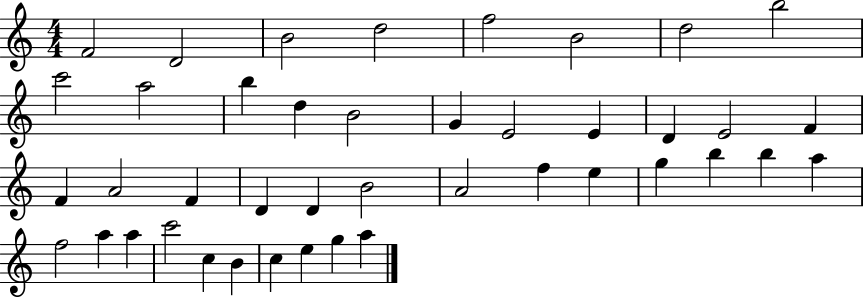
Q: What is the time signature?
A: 4/4